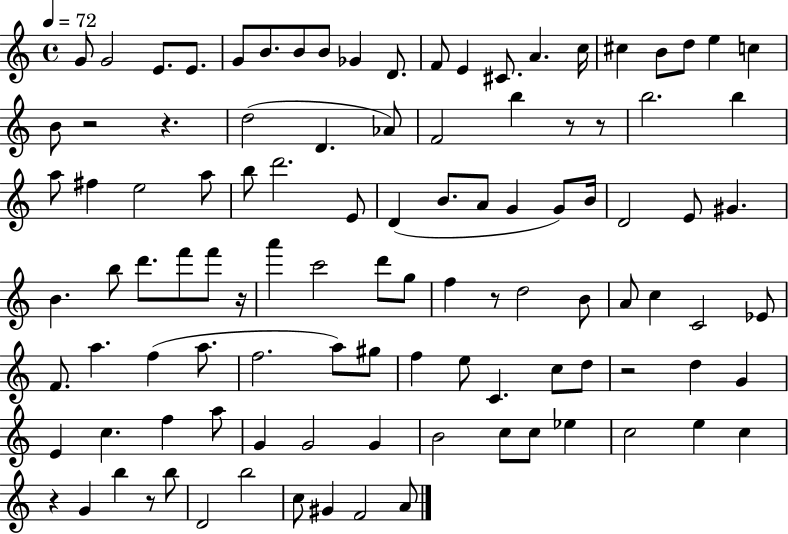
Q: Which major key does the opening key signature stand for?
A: C major